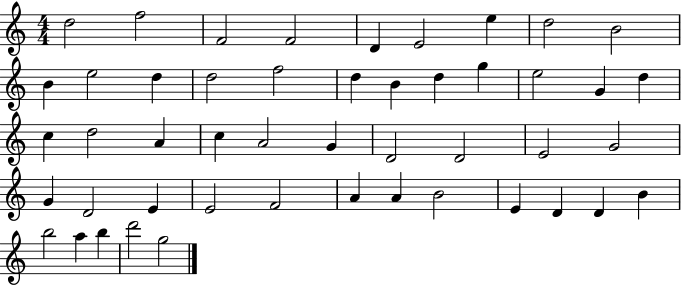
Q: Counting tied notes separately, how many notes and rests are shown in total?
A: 48